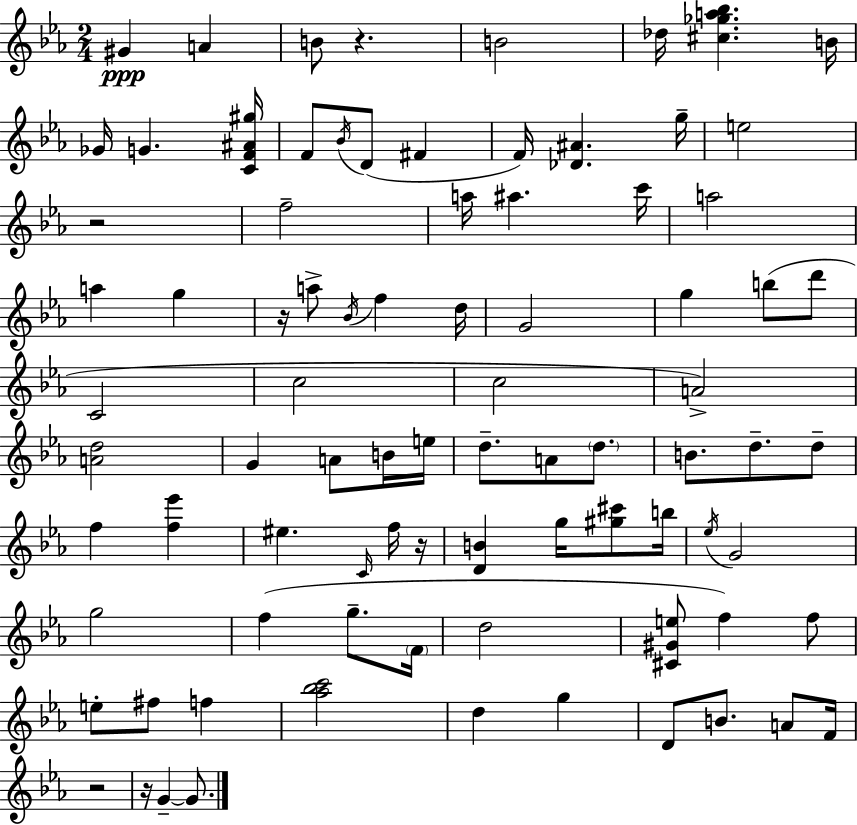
X:1
T:
M:2/4
L:1/8
K:Eb
!ppp!^G2 =A2 | =B z3 | =B4 | _d/2 [^c_g=ab]3 =B/2 |
_G/2 =G3 [CF^A^g]/2 | F {/B/2} (D ^F2 | F/2) [_D^A]3 !tenuto!g/2 | =e4 |
z4 | !tenuto!f4 | =a/2 ^a3 c'/2 | =a4 |
=a2 g2 | z/2 !accent!=a {/B/2} f2 d/2 | G4 | g2 (=b d' |
C4 | c4 | c4 | !accent!=A4) |
[=Ad]4 | G2 =A =B/2 =e/2 | !tenuto!d3/2 =A d3/2 | =B3/2 !tenuto!d3/2 !tenuto!d |
f2 [fe']2 | ^e3 {C/2} f/2 z/2 | [D=B]2 g/2 [^g^c'] =b/2 | {/e/2} G4 |
g4 | (f2 !tenuto!g3/2 F/2 | d4 | [^C^G=e] f2) f |
.=e ^f =f2 | [abc']4 | d2 g2 | D =B3/2 =A F/2 |
z4 | z/2 !tenuto!G2- G3/2 |]